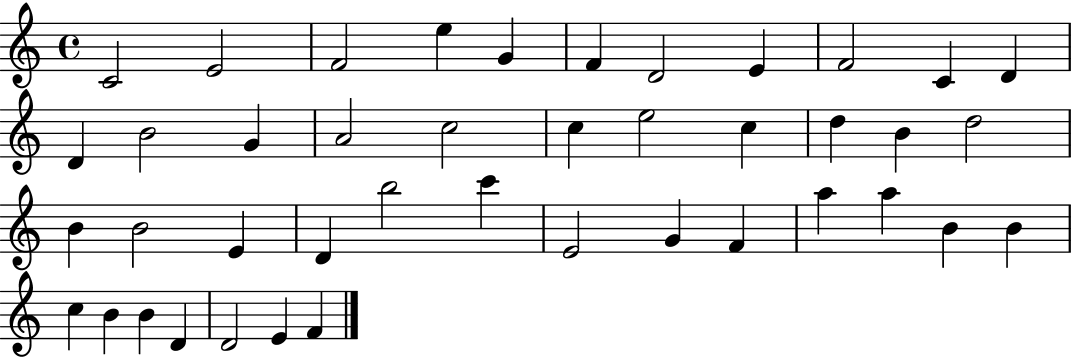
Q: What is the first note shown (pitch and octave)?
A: C4